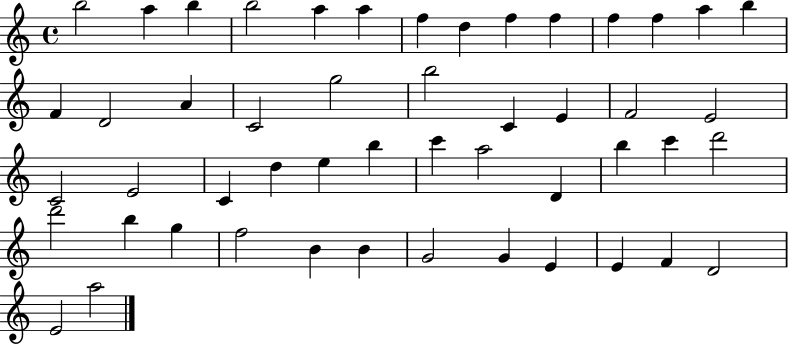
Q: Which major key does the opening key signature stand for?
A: C major